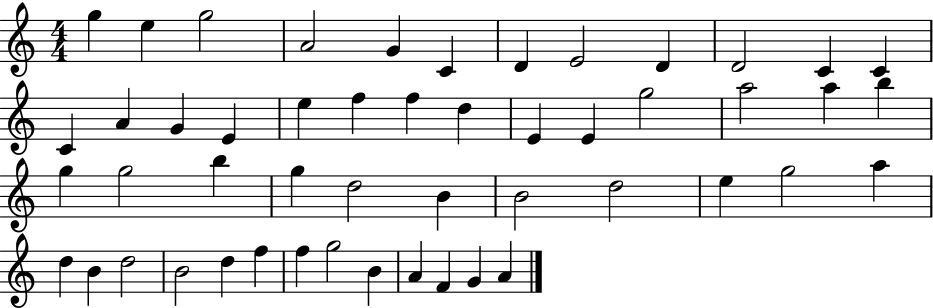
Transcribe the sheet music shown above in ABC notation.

X:1
T:
M:4/4
L:1/8
K:C
g2 e2 g4 | A4 G2 C2 | D2 E4 D2 | D4 C2 C2 |
C2 A2 G2 E2 | e2 f2 f2 d2 | E2 E2 g4 | a4 a2 b2 |
g2 g4 b2 | g2 d4 B2 | B4 d4 | e2 g4 a2 |
d2 B2 d4 | B4 d2 f2 | f2 g4 B2 | A2 F2 G2 A2 |]